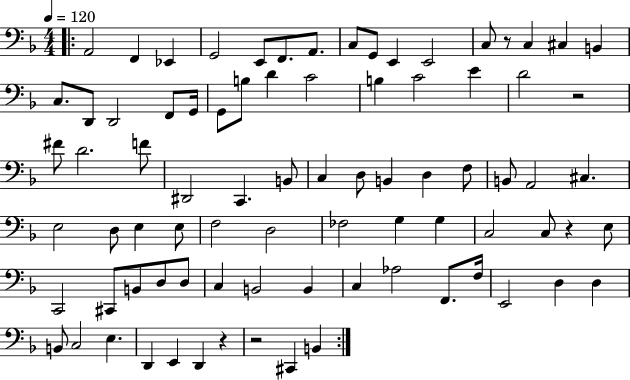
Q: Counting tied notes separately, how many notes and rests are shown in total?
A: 82